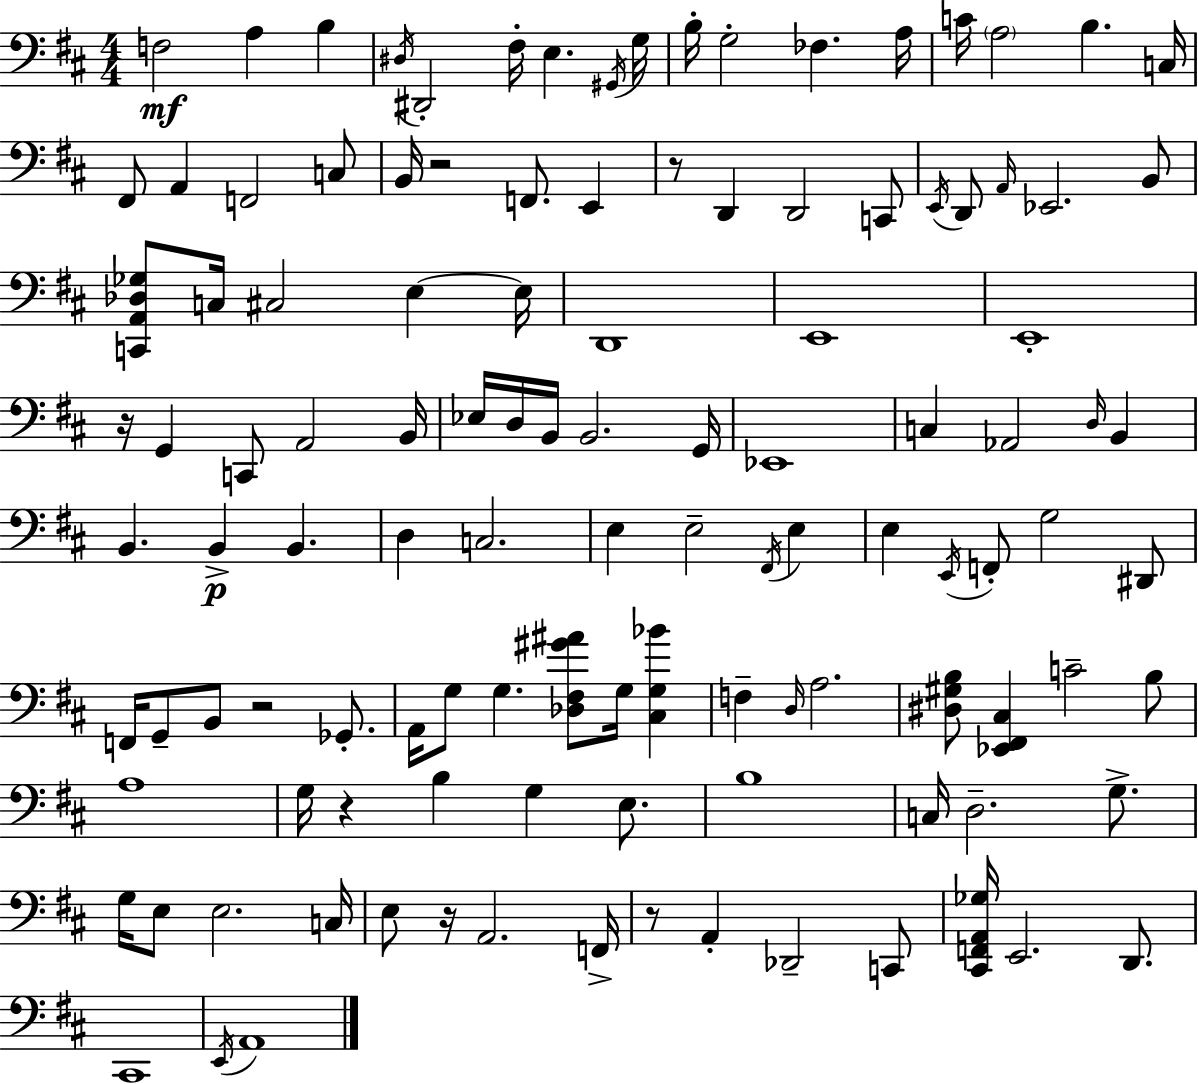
{
  \clef bass
  \numericTimeSignature
  \time 4/4
  \key d \major
  f2\mf a4 b4 | \acciaccatura { dis16 } dis,2-. fis16-. e4. \acciaccatura { gis,16 } g16 | b16-. g2-. fes4. a16 | c'16 \parenthesize a2 b4. c16 | \break fis,8 a,4 f,2 c8 | b,16 r2 f,8. e,4 | r8 d,4 d,2 c,8 | \acciaccatura { e,16 } d,8 \grace { a,16 } ees,2. b,8 | \break <c, a, des ges>8 c16 cis2 e4~ e16 | d,1 | e,1 | e,1-. | \break r16 g,4 c,8 a,2 b,16 | ees16 d16 b,16 b,2. g,16 | ees,1 | c4 aes,2 \grace { d16 } b,4 | \break b,4. b,4->\p b,4. | d4 c2. | e4 e2-- \acciaccatura { fis,16 } e4 | e4 \acciaccatura { e,16 } f,8-. g2 dis,8 | \break f,16 g,8-- b,8 r2 ges,8.-. | a,16 g8 g4. <des fis gis' ais'>8 g16 <cis g bes'>4 | f4-- \grace { d16 } a2. | <dis gis b>8 <ees, fis, cis>4 c'2-- b8 | \break a1 | g16 r4 b4 g4 e8. | b1 | c16 d2.-- g8.-> | \break g16 e8 e2. c16 | e8 r16 a,2. f,16-> | r8 a,4-. des,2-- c,8 | <cis, f, a, ges>16 e,2. d,8. | \break cis,1 | \acciaccatura { e,16 } a,1 | \bar "|."
}